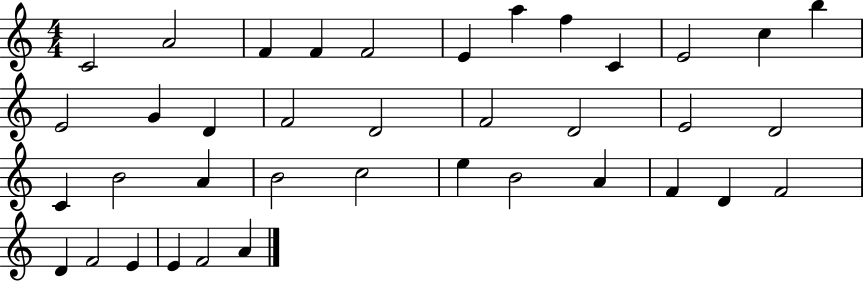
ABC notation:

X:1
T:
M:4/4
L:1/8
K:C
C4 A4 | F2 F2 F4 | E2 a2 f2 C2 | E4 c2 b2 |
E4 G2 D2 | F4 D4 | F4 D4 | E4 D4 |
C2 B4 A2 | B4 c4 | e2 B4 A2 | F2 D2 F4 |
D2 F4 E2 | E2 F4 A2 |]